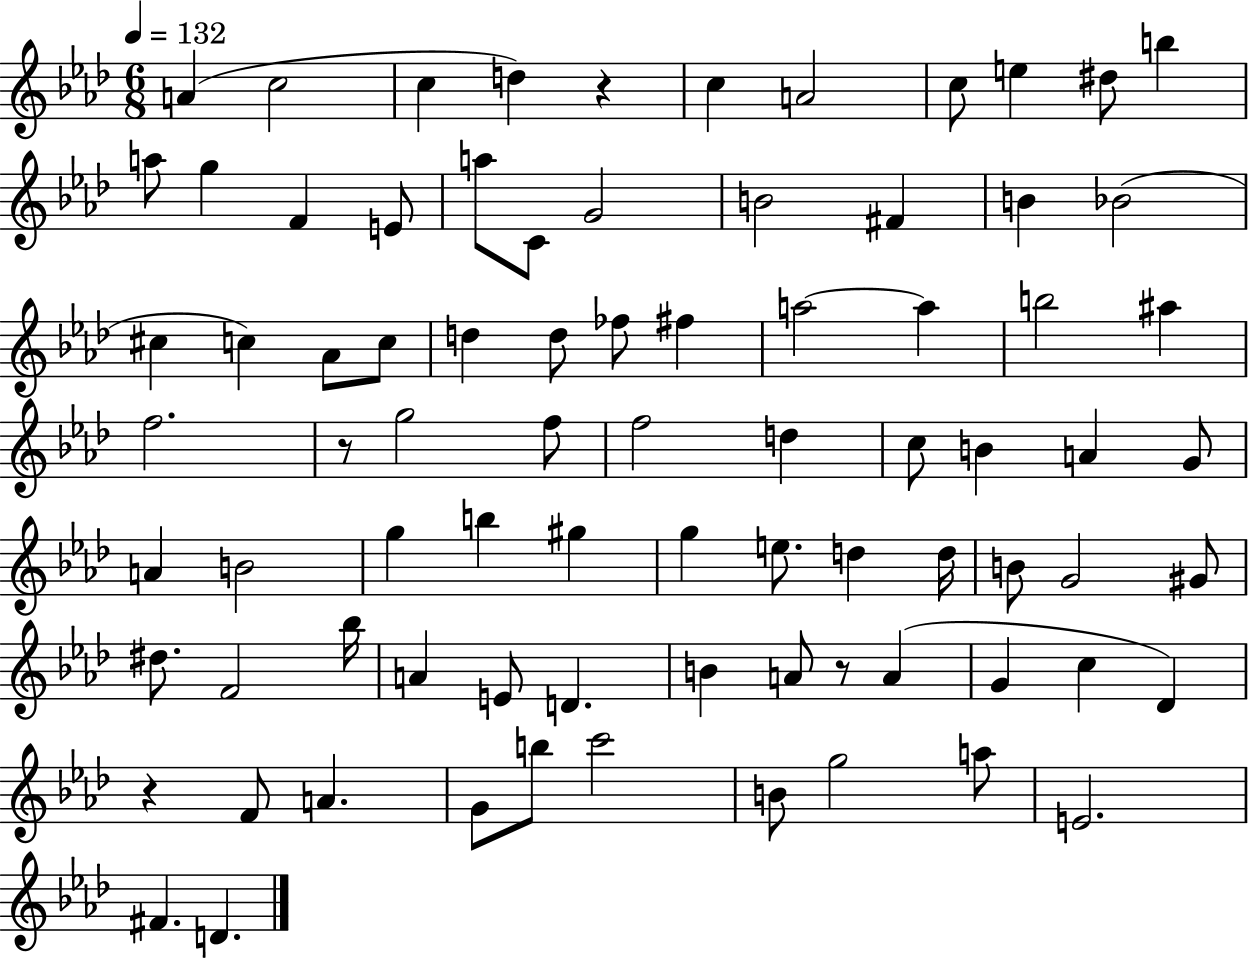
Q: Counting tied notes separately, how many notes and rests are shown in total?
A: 81